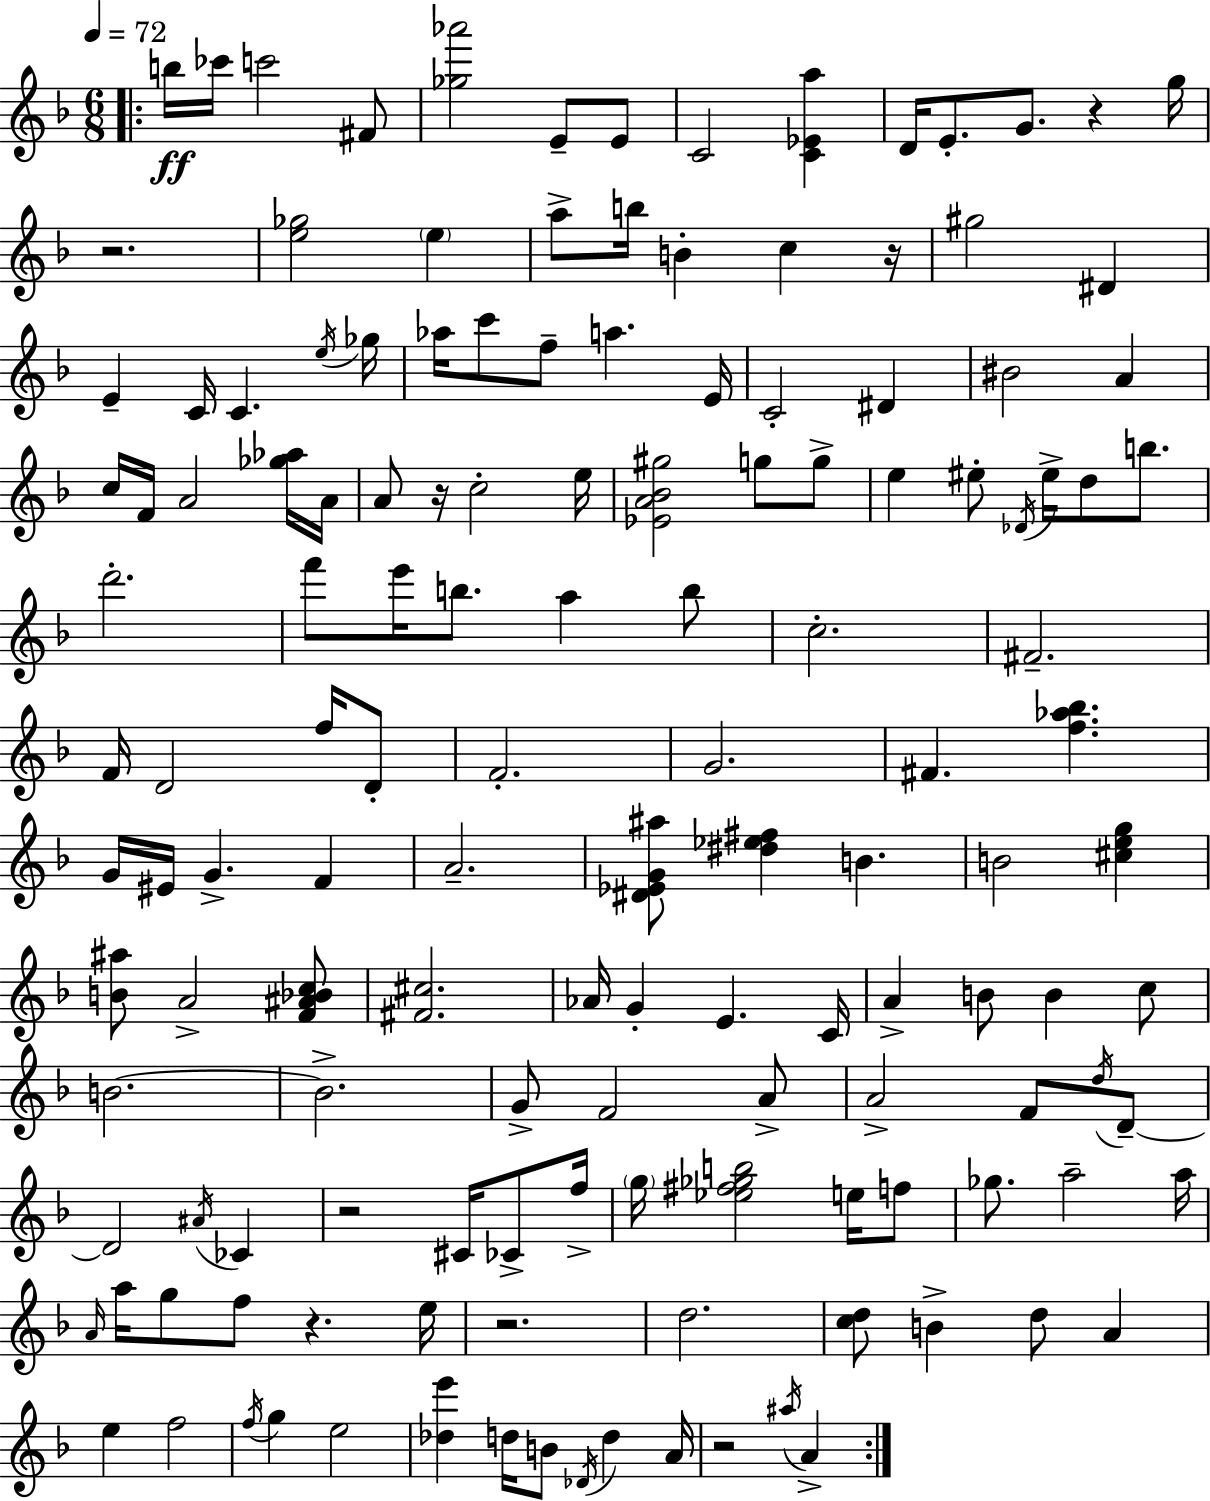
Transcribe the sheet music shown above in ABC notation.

X:1
T:
M:6/8
L:1/8
Q:1/4=72
K:Dm
|: !ff!=b/2 _c'/2 =c'4 ^F | [_g_a']4 !tenuto!E E | C4 [C_Ea]2 | D/2 .E3/2 G3/2 z2 g/2 |
z6 | [e_g]4 e2 | !accent!a =b/2 .=B2 c2 z/2 | ^g4 ^D2 |
!tenuto!E2 C/2 C3 {/e/2} _g/2 | _a/2 c' !tenuto!f =a3 E/2 | .C4 ^D2 | ^B4 A2 |
c/2 F/2 A4 [_g_a]/2 =A/2 | A z/2 .c4 e/2 | [_EAB^g]4 =g !accent!=g | e2 .^e {/_D/2} !accent!^e/2 =d =b3/2 |
.d'6 | f' e'/2 =b3/2 a2 =b | .c6 | !tenuto!^F6 |
F/2 D4 f/2 .D | .F6 | G6 | ^F3 [=f_ab]3 |
G/2 ^E/2 !accent!G3 F2 | !tenuto!A6 | [^D_EG^a] [^d_e^f]2 =B3 | =B4 [^ceg]2 |
[=B^a] !accent!=A4 [F^A_Bc] | [^F^c]6 | _A/2 .G2 E3 C/2 | !accent!A2 =B =B2 c |
=B6- | !accent!=B6 | !accent!G F4 !accent!A | !accent!A4 F {/d/2} !tenuto!D- |
D4 {/^A/2} _C2 | z4 ^C/2 !accent!_C !accent!f/2 | g/2 [_e^f_g=b]4 =e/2 =f | _g3/2 !tenuto!a4 a/2 |
{A/2} a/2 g f z3 e/2 | z6 | d6 | [cd] !accent!=B2 d A2 |
e2 f4 | {/f/2} g2 e4 | [_de']2 =d/2 =B {/_D/2} =d2 A/2 | z4 {/^a/2} !accent!=A2 :|